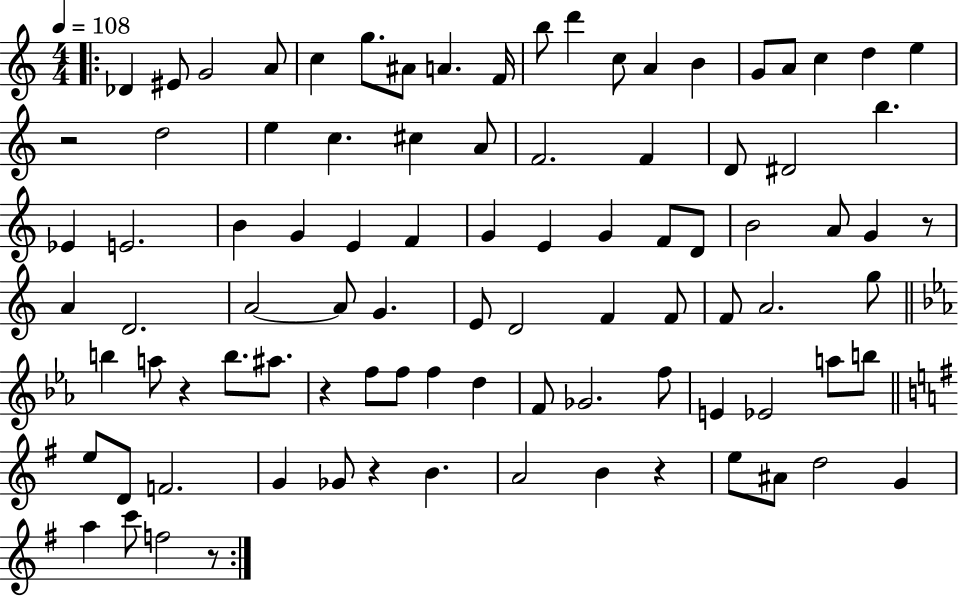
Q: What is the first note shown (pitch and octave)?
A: Db4